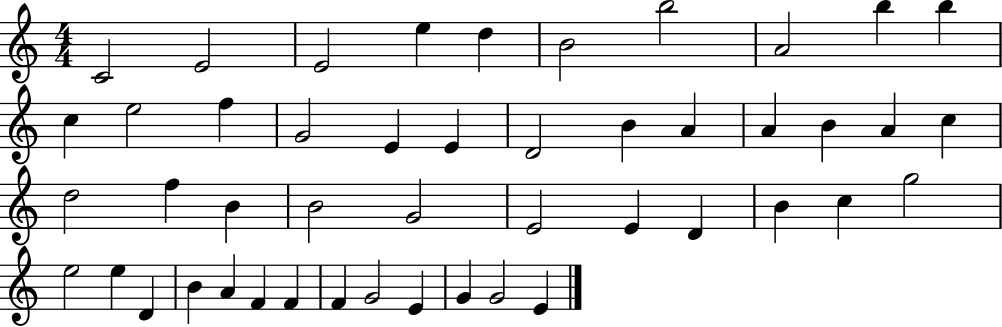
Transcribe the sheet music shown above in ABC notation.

X:1
T:
M:4/4
L:1/8
K:C
C4 E4 | E4 e2 d2 | B4 b4 | A4 b2 b2 |
c2 e4 f2 | G4 E2 E2 | D4 B2 A2 | A2 B2 A2 c2 |
d4 f2 B2 | B4 G4 | E4 E2 D2 | B2 c2 g4 |
e4 e2 D2 | B2 A2 F2 F2 | F2 G4 E2 | G2 G4 E2 |]